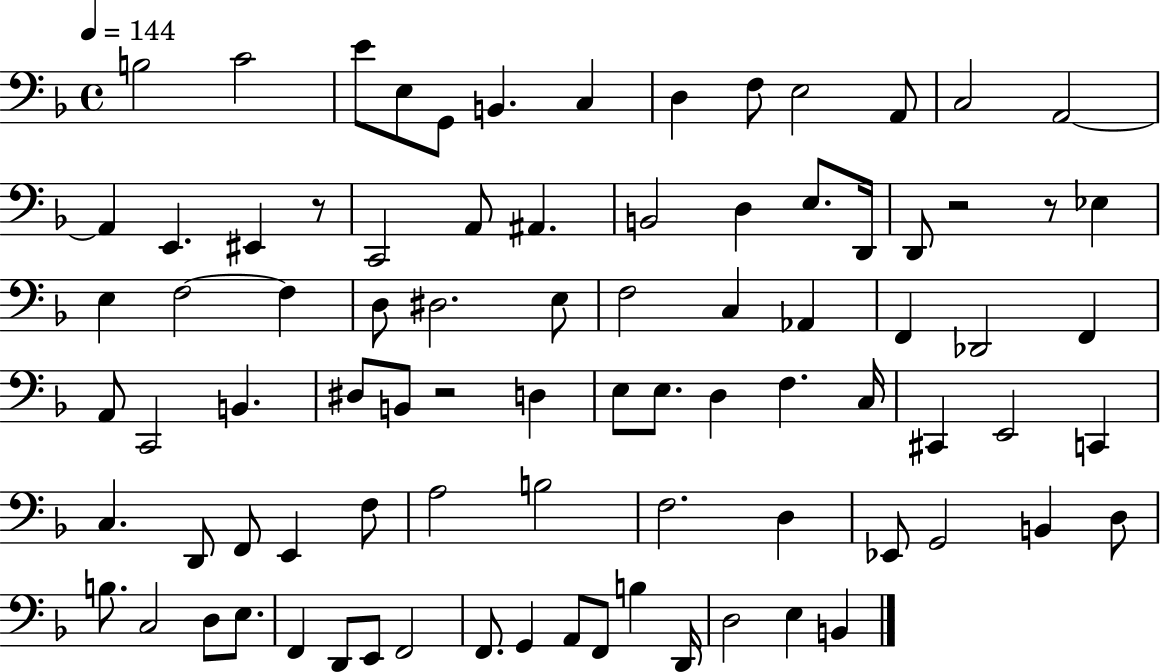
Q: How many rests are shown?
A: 4